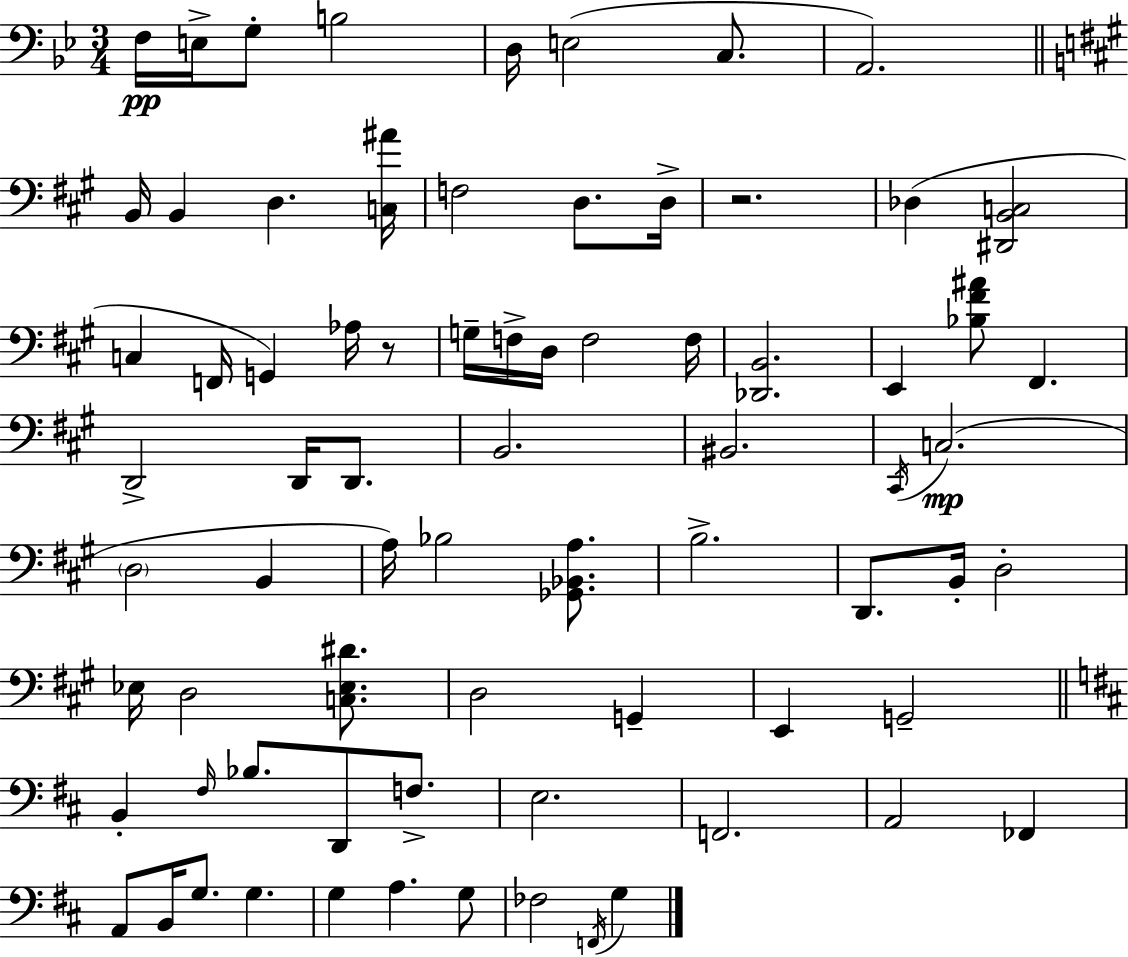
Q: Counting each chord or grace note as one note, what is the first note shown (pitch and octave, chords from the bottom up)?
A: F3